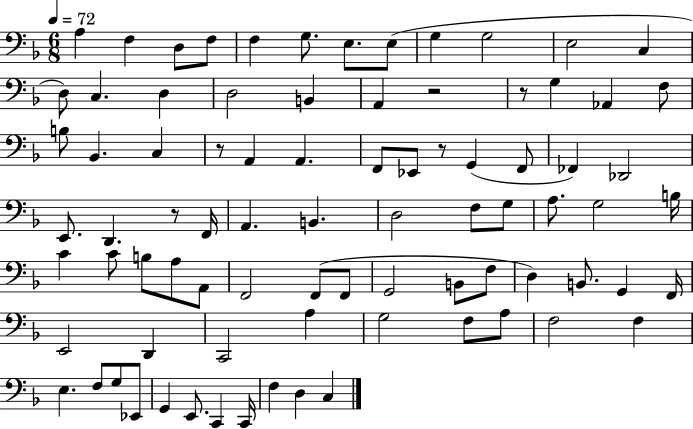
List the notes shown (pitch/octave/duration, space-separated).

A3/q F3/q D3/e F3/e F3/q G3/e. E3/e. E3/e G3/q G3/h E3/h C3/q D3/e C3/q. D3/q D3/h B2/q A2/q R/h R/e G3/q Ab2/q F3/e B3/e Bb2/q. C3/q R/e A2/q A2/q. F2/e Eb2/e R/e G2/q F2/e Fb2/q Db2/h E2/e. D2/q. R/e F2/s A2/q. B2/q. D3/h F3/e G3/e A3/e. G3/h B3/s C4/q C4/e B3/e A3/e A2/e F2/h F2/e F2/e G2/h B2/e F3/e D3/q B2/e. G2/q F2/s E2/h D2/q C2/h A3/q G3/h F3/e A3/e F3/h F3/q E3/q. F3/e G3/e Eb2/e G2/q E2/e. C2/q C2/s F3/q D3/q C3/q